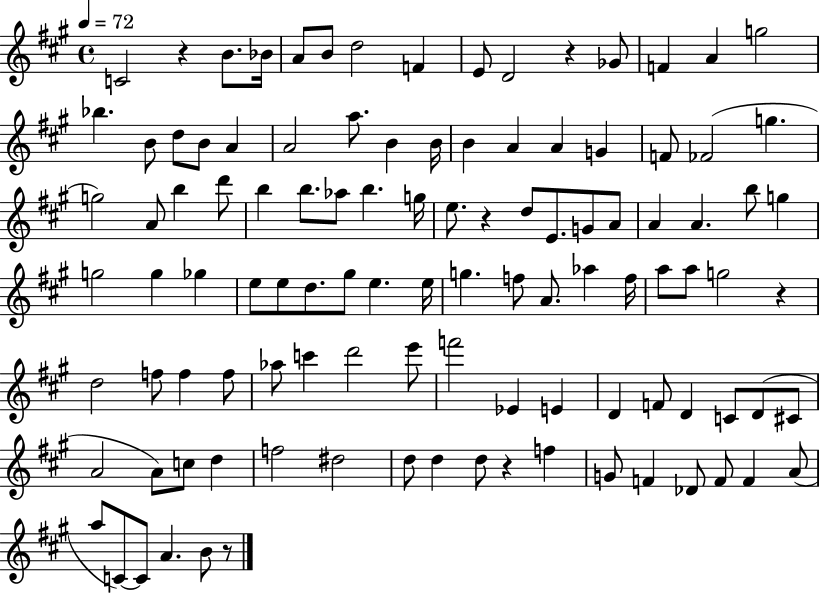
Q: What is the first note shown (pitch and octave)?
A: C4